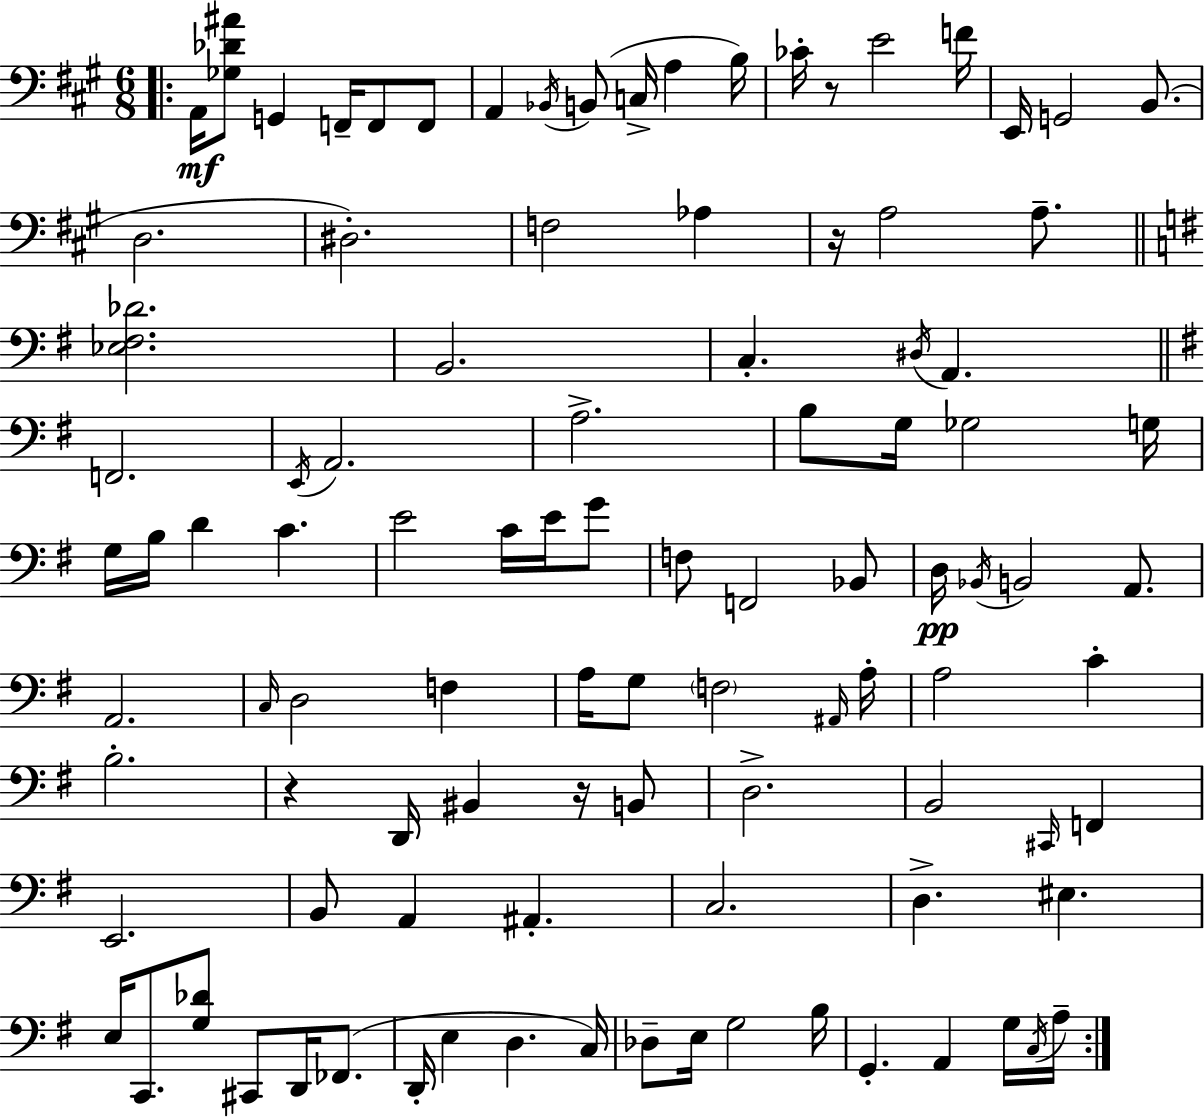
{
  \clef bass
  \numericTimeSignature
  \time 6/8
  \key a \major
  \repeat volta 2 { \bar ".|:" a,16\mf <ges des' ais'>8 g,4 f,16-- f,8 f,8 | a,4 \acciaccatura { bes,16 } b,8( c16-> a4 b16) | ces'16-. r8 e'2 f'16 | e,16 g,2 b,8.( | \break d2. | dis2.-.) | f2 aes4 | r16 a2 a8.-- | \break \bar "||" \break \key g \major <ees fis des'>2. | b,2. | c4.-. \acciaccatura { dis16 } a,4. | \bar "||" \break \key g \major f,2. | \acciaccatura { e,16 } a,2. | a2.-> | b8 g16 ges2 g16 | \break g16 b16 d'4 c'4. | e'2 c'16 e'16 g'8 | f8 f,2 bes,8 | d16\pp \acciaccatura { bes,16 } b,2 a,8. | \break a,2. | \grace { c16 } d2 f4 | a16 g8 \parenthesize f2 \grace { ais,16 } a16-. | a2 c'4-. | \break b2.-. | r4 d,16 bis,4 r16 b,8 | d2.-> | b,2 \grace { cis,16 } f,4 | \break e,2. | b,8 a,4 ais,4.-. | c2. | d4.-> eis4. | \break e16 c,8. <g des'>8 cis,8 d,16 fes,8.( | d,16-. e4 d4. c16) | des8-- e16 g2 b16 | g,4.-. a,4 g16 \acciaccatura { c16 } a16-- | \break }
}